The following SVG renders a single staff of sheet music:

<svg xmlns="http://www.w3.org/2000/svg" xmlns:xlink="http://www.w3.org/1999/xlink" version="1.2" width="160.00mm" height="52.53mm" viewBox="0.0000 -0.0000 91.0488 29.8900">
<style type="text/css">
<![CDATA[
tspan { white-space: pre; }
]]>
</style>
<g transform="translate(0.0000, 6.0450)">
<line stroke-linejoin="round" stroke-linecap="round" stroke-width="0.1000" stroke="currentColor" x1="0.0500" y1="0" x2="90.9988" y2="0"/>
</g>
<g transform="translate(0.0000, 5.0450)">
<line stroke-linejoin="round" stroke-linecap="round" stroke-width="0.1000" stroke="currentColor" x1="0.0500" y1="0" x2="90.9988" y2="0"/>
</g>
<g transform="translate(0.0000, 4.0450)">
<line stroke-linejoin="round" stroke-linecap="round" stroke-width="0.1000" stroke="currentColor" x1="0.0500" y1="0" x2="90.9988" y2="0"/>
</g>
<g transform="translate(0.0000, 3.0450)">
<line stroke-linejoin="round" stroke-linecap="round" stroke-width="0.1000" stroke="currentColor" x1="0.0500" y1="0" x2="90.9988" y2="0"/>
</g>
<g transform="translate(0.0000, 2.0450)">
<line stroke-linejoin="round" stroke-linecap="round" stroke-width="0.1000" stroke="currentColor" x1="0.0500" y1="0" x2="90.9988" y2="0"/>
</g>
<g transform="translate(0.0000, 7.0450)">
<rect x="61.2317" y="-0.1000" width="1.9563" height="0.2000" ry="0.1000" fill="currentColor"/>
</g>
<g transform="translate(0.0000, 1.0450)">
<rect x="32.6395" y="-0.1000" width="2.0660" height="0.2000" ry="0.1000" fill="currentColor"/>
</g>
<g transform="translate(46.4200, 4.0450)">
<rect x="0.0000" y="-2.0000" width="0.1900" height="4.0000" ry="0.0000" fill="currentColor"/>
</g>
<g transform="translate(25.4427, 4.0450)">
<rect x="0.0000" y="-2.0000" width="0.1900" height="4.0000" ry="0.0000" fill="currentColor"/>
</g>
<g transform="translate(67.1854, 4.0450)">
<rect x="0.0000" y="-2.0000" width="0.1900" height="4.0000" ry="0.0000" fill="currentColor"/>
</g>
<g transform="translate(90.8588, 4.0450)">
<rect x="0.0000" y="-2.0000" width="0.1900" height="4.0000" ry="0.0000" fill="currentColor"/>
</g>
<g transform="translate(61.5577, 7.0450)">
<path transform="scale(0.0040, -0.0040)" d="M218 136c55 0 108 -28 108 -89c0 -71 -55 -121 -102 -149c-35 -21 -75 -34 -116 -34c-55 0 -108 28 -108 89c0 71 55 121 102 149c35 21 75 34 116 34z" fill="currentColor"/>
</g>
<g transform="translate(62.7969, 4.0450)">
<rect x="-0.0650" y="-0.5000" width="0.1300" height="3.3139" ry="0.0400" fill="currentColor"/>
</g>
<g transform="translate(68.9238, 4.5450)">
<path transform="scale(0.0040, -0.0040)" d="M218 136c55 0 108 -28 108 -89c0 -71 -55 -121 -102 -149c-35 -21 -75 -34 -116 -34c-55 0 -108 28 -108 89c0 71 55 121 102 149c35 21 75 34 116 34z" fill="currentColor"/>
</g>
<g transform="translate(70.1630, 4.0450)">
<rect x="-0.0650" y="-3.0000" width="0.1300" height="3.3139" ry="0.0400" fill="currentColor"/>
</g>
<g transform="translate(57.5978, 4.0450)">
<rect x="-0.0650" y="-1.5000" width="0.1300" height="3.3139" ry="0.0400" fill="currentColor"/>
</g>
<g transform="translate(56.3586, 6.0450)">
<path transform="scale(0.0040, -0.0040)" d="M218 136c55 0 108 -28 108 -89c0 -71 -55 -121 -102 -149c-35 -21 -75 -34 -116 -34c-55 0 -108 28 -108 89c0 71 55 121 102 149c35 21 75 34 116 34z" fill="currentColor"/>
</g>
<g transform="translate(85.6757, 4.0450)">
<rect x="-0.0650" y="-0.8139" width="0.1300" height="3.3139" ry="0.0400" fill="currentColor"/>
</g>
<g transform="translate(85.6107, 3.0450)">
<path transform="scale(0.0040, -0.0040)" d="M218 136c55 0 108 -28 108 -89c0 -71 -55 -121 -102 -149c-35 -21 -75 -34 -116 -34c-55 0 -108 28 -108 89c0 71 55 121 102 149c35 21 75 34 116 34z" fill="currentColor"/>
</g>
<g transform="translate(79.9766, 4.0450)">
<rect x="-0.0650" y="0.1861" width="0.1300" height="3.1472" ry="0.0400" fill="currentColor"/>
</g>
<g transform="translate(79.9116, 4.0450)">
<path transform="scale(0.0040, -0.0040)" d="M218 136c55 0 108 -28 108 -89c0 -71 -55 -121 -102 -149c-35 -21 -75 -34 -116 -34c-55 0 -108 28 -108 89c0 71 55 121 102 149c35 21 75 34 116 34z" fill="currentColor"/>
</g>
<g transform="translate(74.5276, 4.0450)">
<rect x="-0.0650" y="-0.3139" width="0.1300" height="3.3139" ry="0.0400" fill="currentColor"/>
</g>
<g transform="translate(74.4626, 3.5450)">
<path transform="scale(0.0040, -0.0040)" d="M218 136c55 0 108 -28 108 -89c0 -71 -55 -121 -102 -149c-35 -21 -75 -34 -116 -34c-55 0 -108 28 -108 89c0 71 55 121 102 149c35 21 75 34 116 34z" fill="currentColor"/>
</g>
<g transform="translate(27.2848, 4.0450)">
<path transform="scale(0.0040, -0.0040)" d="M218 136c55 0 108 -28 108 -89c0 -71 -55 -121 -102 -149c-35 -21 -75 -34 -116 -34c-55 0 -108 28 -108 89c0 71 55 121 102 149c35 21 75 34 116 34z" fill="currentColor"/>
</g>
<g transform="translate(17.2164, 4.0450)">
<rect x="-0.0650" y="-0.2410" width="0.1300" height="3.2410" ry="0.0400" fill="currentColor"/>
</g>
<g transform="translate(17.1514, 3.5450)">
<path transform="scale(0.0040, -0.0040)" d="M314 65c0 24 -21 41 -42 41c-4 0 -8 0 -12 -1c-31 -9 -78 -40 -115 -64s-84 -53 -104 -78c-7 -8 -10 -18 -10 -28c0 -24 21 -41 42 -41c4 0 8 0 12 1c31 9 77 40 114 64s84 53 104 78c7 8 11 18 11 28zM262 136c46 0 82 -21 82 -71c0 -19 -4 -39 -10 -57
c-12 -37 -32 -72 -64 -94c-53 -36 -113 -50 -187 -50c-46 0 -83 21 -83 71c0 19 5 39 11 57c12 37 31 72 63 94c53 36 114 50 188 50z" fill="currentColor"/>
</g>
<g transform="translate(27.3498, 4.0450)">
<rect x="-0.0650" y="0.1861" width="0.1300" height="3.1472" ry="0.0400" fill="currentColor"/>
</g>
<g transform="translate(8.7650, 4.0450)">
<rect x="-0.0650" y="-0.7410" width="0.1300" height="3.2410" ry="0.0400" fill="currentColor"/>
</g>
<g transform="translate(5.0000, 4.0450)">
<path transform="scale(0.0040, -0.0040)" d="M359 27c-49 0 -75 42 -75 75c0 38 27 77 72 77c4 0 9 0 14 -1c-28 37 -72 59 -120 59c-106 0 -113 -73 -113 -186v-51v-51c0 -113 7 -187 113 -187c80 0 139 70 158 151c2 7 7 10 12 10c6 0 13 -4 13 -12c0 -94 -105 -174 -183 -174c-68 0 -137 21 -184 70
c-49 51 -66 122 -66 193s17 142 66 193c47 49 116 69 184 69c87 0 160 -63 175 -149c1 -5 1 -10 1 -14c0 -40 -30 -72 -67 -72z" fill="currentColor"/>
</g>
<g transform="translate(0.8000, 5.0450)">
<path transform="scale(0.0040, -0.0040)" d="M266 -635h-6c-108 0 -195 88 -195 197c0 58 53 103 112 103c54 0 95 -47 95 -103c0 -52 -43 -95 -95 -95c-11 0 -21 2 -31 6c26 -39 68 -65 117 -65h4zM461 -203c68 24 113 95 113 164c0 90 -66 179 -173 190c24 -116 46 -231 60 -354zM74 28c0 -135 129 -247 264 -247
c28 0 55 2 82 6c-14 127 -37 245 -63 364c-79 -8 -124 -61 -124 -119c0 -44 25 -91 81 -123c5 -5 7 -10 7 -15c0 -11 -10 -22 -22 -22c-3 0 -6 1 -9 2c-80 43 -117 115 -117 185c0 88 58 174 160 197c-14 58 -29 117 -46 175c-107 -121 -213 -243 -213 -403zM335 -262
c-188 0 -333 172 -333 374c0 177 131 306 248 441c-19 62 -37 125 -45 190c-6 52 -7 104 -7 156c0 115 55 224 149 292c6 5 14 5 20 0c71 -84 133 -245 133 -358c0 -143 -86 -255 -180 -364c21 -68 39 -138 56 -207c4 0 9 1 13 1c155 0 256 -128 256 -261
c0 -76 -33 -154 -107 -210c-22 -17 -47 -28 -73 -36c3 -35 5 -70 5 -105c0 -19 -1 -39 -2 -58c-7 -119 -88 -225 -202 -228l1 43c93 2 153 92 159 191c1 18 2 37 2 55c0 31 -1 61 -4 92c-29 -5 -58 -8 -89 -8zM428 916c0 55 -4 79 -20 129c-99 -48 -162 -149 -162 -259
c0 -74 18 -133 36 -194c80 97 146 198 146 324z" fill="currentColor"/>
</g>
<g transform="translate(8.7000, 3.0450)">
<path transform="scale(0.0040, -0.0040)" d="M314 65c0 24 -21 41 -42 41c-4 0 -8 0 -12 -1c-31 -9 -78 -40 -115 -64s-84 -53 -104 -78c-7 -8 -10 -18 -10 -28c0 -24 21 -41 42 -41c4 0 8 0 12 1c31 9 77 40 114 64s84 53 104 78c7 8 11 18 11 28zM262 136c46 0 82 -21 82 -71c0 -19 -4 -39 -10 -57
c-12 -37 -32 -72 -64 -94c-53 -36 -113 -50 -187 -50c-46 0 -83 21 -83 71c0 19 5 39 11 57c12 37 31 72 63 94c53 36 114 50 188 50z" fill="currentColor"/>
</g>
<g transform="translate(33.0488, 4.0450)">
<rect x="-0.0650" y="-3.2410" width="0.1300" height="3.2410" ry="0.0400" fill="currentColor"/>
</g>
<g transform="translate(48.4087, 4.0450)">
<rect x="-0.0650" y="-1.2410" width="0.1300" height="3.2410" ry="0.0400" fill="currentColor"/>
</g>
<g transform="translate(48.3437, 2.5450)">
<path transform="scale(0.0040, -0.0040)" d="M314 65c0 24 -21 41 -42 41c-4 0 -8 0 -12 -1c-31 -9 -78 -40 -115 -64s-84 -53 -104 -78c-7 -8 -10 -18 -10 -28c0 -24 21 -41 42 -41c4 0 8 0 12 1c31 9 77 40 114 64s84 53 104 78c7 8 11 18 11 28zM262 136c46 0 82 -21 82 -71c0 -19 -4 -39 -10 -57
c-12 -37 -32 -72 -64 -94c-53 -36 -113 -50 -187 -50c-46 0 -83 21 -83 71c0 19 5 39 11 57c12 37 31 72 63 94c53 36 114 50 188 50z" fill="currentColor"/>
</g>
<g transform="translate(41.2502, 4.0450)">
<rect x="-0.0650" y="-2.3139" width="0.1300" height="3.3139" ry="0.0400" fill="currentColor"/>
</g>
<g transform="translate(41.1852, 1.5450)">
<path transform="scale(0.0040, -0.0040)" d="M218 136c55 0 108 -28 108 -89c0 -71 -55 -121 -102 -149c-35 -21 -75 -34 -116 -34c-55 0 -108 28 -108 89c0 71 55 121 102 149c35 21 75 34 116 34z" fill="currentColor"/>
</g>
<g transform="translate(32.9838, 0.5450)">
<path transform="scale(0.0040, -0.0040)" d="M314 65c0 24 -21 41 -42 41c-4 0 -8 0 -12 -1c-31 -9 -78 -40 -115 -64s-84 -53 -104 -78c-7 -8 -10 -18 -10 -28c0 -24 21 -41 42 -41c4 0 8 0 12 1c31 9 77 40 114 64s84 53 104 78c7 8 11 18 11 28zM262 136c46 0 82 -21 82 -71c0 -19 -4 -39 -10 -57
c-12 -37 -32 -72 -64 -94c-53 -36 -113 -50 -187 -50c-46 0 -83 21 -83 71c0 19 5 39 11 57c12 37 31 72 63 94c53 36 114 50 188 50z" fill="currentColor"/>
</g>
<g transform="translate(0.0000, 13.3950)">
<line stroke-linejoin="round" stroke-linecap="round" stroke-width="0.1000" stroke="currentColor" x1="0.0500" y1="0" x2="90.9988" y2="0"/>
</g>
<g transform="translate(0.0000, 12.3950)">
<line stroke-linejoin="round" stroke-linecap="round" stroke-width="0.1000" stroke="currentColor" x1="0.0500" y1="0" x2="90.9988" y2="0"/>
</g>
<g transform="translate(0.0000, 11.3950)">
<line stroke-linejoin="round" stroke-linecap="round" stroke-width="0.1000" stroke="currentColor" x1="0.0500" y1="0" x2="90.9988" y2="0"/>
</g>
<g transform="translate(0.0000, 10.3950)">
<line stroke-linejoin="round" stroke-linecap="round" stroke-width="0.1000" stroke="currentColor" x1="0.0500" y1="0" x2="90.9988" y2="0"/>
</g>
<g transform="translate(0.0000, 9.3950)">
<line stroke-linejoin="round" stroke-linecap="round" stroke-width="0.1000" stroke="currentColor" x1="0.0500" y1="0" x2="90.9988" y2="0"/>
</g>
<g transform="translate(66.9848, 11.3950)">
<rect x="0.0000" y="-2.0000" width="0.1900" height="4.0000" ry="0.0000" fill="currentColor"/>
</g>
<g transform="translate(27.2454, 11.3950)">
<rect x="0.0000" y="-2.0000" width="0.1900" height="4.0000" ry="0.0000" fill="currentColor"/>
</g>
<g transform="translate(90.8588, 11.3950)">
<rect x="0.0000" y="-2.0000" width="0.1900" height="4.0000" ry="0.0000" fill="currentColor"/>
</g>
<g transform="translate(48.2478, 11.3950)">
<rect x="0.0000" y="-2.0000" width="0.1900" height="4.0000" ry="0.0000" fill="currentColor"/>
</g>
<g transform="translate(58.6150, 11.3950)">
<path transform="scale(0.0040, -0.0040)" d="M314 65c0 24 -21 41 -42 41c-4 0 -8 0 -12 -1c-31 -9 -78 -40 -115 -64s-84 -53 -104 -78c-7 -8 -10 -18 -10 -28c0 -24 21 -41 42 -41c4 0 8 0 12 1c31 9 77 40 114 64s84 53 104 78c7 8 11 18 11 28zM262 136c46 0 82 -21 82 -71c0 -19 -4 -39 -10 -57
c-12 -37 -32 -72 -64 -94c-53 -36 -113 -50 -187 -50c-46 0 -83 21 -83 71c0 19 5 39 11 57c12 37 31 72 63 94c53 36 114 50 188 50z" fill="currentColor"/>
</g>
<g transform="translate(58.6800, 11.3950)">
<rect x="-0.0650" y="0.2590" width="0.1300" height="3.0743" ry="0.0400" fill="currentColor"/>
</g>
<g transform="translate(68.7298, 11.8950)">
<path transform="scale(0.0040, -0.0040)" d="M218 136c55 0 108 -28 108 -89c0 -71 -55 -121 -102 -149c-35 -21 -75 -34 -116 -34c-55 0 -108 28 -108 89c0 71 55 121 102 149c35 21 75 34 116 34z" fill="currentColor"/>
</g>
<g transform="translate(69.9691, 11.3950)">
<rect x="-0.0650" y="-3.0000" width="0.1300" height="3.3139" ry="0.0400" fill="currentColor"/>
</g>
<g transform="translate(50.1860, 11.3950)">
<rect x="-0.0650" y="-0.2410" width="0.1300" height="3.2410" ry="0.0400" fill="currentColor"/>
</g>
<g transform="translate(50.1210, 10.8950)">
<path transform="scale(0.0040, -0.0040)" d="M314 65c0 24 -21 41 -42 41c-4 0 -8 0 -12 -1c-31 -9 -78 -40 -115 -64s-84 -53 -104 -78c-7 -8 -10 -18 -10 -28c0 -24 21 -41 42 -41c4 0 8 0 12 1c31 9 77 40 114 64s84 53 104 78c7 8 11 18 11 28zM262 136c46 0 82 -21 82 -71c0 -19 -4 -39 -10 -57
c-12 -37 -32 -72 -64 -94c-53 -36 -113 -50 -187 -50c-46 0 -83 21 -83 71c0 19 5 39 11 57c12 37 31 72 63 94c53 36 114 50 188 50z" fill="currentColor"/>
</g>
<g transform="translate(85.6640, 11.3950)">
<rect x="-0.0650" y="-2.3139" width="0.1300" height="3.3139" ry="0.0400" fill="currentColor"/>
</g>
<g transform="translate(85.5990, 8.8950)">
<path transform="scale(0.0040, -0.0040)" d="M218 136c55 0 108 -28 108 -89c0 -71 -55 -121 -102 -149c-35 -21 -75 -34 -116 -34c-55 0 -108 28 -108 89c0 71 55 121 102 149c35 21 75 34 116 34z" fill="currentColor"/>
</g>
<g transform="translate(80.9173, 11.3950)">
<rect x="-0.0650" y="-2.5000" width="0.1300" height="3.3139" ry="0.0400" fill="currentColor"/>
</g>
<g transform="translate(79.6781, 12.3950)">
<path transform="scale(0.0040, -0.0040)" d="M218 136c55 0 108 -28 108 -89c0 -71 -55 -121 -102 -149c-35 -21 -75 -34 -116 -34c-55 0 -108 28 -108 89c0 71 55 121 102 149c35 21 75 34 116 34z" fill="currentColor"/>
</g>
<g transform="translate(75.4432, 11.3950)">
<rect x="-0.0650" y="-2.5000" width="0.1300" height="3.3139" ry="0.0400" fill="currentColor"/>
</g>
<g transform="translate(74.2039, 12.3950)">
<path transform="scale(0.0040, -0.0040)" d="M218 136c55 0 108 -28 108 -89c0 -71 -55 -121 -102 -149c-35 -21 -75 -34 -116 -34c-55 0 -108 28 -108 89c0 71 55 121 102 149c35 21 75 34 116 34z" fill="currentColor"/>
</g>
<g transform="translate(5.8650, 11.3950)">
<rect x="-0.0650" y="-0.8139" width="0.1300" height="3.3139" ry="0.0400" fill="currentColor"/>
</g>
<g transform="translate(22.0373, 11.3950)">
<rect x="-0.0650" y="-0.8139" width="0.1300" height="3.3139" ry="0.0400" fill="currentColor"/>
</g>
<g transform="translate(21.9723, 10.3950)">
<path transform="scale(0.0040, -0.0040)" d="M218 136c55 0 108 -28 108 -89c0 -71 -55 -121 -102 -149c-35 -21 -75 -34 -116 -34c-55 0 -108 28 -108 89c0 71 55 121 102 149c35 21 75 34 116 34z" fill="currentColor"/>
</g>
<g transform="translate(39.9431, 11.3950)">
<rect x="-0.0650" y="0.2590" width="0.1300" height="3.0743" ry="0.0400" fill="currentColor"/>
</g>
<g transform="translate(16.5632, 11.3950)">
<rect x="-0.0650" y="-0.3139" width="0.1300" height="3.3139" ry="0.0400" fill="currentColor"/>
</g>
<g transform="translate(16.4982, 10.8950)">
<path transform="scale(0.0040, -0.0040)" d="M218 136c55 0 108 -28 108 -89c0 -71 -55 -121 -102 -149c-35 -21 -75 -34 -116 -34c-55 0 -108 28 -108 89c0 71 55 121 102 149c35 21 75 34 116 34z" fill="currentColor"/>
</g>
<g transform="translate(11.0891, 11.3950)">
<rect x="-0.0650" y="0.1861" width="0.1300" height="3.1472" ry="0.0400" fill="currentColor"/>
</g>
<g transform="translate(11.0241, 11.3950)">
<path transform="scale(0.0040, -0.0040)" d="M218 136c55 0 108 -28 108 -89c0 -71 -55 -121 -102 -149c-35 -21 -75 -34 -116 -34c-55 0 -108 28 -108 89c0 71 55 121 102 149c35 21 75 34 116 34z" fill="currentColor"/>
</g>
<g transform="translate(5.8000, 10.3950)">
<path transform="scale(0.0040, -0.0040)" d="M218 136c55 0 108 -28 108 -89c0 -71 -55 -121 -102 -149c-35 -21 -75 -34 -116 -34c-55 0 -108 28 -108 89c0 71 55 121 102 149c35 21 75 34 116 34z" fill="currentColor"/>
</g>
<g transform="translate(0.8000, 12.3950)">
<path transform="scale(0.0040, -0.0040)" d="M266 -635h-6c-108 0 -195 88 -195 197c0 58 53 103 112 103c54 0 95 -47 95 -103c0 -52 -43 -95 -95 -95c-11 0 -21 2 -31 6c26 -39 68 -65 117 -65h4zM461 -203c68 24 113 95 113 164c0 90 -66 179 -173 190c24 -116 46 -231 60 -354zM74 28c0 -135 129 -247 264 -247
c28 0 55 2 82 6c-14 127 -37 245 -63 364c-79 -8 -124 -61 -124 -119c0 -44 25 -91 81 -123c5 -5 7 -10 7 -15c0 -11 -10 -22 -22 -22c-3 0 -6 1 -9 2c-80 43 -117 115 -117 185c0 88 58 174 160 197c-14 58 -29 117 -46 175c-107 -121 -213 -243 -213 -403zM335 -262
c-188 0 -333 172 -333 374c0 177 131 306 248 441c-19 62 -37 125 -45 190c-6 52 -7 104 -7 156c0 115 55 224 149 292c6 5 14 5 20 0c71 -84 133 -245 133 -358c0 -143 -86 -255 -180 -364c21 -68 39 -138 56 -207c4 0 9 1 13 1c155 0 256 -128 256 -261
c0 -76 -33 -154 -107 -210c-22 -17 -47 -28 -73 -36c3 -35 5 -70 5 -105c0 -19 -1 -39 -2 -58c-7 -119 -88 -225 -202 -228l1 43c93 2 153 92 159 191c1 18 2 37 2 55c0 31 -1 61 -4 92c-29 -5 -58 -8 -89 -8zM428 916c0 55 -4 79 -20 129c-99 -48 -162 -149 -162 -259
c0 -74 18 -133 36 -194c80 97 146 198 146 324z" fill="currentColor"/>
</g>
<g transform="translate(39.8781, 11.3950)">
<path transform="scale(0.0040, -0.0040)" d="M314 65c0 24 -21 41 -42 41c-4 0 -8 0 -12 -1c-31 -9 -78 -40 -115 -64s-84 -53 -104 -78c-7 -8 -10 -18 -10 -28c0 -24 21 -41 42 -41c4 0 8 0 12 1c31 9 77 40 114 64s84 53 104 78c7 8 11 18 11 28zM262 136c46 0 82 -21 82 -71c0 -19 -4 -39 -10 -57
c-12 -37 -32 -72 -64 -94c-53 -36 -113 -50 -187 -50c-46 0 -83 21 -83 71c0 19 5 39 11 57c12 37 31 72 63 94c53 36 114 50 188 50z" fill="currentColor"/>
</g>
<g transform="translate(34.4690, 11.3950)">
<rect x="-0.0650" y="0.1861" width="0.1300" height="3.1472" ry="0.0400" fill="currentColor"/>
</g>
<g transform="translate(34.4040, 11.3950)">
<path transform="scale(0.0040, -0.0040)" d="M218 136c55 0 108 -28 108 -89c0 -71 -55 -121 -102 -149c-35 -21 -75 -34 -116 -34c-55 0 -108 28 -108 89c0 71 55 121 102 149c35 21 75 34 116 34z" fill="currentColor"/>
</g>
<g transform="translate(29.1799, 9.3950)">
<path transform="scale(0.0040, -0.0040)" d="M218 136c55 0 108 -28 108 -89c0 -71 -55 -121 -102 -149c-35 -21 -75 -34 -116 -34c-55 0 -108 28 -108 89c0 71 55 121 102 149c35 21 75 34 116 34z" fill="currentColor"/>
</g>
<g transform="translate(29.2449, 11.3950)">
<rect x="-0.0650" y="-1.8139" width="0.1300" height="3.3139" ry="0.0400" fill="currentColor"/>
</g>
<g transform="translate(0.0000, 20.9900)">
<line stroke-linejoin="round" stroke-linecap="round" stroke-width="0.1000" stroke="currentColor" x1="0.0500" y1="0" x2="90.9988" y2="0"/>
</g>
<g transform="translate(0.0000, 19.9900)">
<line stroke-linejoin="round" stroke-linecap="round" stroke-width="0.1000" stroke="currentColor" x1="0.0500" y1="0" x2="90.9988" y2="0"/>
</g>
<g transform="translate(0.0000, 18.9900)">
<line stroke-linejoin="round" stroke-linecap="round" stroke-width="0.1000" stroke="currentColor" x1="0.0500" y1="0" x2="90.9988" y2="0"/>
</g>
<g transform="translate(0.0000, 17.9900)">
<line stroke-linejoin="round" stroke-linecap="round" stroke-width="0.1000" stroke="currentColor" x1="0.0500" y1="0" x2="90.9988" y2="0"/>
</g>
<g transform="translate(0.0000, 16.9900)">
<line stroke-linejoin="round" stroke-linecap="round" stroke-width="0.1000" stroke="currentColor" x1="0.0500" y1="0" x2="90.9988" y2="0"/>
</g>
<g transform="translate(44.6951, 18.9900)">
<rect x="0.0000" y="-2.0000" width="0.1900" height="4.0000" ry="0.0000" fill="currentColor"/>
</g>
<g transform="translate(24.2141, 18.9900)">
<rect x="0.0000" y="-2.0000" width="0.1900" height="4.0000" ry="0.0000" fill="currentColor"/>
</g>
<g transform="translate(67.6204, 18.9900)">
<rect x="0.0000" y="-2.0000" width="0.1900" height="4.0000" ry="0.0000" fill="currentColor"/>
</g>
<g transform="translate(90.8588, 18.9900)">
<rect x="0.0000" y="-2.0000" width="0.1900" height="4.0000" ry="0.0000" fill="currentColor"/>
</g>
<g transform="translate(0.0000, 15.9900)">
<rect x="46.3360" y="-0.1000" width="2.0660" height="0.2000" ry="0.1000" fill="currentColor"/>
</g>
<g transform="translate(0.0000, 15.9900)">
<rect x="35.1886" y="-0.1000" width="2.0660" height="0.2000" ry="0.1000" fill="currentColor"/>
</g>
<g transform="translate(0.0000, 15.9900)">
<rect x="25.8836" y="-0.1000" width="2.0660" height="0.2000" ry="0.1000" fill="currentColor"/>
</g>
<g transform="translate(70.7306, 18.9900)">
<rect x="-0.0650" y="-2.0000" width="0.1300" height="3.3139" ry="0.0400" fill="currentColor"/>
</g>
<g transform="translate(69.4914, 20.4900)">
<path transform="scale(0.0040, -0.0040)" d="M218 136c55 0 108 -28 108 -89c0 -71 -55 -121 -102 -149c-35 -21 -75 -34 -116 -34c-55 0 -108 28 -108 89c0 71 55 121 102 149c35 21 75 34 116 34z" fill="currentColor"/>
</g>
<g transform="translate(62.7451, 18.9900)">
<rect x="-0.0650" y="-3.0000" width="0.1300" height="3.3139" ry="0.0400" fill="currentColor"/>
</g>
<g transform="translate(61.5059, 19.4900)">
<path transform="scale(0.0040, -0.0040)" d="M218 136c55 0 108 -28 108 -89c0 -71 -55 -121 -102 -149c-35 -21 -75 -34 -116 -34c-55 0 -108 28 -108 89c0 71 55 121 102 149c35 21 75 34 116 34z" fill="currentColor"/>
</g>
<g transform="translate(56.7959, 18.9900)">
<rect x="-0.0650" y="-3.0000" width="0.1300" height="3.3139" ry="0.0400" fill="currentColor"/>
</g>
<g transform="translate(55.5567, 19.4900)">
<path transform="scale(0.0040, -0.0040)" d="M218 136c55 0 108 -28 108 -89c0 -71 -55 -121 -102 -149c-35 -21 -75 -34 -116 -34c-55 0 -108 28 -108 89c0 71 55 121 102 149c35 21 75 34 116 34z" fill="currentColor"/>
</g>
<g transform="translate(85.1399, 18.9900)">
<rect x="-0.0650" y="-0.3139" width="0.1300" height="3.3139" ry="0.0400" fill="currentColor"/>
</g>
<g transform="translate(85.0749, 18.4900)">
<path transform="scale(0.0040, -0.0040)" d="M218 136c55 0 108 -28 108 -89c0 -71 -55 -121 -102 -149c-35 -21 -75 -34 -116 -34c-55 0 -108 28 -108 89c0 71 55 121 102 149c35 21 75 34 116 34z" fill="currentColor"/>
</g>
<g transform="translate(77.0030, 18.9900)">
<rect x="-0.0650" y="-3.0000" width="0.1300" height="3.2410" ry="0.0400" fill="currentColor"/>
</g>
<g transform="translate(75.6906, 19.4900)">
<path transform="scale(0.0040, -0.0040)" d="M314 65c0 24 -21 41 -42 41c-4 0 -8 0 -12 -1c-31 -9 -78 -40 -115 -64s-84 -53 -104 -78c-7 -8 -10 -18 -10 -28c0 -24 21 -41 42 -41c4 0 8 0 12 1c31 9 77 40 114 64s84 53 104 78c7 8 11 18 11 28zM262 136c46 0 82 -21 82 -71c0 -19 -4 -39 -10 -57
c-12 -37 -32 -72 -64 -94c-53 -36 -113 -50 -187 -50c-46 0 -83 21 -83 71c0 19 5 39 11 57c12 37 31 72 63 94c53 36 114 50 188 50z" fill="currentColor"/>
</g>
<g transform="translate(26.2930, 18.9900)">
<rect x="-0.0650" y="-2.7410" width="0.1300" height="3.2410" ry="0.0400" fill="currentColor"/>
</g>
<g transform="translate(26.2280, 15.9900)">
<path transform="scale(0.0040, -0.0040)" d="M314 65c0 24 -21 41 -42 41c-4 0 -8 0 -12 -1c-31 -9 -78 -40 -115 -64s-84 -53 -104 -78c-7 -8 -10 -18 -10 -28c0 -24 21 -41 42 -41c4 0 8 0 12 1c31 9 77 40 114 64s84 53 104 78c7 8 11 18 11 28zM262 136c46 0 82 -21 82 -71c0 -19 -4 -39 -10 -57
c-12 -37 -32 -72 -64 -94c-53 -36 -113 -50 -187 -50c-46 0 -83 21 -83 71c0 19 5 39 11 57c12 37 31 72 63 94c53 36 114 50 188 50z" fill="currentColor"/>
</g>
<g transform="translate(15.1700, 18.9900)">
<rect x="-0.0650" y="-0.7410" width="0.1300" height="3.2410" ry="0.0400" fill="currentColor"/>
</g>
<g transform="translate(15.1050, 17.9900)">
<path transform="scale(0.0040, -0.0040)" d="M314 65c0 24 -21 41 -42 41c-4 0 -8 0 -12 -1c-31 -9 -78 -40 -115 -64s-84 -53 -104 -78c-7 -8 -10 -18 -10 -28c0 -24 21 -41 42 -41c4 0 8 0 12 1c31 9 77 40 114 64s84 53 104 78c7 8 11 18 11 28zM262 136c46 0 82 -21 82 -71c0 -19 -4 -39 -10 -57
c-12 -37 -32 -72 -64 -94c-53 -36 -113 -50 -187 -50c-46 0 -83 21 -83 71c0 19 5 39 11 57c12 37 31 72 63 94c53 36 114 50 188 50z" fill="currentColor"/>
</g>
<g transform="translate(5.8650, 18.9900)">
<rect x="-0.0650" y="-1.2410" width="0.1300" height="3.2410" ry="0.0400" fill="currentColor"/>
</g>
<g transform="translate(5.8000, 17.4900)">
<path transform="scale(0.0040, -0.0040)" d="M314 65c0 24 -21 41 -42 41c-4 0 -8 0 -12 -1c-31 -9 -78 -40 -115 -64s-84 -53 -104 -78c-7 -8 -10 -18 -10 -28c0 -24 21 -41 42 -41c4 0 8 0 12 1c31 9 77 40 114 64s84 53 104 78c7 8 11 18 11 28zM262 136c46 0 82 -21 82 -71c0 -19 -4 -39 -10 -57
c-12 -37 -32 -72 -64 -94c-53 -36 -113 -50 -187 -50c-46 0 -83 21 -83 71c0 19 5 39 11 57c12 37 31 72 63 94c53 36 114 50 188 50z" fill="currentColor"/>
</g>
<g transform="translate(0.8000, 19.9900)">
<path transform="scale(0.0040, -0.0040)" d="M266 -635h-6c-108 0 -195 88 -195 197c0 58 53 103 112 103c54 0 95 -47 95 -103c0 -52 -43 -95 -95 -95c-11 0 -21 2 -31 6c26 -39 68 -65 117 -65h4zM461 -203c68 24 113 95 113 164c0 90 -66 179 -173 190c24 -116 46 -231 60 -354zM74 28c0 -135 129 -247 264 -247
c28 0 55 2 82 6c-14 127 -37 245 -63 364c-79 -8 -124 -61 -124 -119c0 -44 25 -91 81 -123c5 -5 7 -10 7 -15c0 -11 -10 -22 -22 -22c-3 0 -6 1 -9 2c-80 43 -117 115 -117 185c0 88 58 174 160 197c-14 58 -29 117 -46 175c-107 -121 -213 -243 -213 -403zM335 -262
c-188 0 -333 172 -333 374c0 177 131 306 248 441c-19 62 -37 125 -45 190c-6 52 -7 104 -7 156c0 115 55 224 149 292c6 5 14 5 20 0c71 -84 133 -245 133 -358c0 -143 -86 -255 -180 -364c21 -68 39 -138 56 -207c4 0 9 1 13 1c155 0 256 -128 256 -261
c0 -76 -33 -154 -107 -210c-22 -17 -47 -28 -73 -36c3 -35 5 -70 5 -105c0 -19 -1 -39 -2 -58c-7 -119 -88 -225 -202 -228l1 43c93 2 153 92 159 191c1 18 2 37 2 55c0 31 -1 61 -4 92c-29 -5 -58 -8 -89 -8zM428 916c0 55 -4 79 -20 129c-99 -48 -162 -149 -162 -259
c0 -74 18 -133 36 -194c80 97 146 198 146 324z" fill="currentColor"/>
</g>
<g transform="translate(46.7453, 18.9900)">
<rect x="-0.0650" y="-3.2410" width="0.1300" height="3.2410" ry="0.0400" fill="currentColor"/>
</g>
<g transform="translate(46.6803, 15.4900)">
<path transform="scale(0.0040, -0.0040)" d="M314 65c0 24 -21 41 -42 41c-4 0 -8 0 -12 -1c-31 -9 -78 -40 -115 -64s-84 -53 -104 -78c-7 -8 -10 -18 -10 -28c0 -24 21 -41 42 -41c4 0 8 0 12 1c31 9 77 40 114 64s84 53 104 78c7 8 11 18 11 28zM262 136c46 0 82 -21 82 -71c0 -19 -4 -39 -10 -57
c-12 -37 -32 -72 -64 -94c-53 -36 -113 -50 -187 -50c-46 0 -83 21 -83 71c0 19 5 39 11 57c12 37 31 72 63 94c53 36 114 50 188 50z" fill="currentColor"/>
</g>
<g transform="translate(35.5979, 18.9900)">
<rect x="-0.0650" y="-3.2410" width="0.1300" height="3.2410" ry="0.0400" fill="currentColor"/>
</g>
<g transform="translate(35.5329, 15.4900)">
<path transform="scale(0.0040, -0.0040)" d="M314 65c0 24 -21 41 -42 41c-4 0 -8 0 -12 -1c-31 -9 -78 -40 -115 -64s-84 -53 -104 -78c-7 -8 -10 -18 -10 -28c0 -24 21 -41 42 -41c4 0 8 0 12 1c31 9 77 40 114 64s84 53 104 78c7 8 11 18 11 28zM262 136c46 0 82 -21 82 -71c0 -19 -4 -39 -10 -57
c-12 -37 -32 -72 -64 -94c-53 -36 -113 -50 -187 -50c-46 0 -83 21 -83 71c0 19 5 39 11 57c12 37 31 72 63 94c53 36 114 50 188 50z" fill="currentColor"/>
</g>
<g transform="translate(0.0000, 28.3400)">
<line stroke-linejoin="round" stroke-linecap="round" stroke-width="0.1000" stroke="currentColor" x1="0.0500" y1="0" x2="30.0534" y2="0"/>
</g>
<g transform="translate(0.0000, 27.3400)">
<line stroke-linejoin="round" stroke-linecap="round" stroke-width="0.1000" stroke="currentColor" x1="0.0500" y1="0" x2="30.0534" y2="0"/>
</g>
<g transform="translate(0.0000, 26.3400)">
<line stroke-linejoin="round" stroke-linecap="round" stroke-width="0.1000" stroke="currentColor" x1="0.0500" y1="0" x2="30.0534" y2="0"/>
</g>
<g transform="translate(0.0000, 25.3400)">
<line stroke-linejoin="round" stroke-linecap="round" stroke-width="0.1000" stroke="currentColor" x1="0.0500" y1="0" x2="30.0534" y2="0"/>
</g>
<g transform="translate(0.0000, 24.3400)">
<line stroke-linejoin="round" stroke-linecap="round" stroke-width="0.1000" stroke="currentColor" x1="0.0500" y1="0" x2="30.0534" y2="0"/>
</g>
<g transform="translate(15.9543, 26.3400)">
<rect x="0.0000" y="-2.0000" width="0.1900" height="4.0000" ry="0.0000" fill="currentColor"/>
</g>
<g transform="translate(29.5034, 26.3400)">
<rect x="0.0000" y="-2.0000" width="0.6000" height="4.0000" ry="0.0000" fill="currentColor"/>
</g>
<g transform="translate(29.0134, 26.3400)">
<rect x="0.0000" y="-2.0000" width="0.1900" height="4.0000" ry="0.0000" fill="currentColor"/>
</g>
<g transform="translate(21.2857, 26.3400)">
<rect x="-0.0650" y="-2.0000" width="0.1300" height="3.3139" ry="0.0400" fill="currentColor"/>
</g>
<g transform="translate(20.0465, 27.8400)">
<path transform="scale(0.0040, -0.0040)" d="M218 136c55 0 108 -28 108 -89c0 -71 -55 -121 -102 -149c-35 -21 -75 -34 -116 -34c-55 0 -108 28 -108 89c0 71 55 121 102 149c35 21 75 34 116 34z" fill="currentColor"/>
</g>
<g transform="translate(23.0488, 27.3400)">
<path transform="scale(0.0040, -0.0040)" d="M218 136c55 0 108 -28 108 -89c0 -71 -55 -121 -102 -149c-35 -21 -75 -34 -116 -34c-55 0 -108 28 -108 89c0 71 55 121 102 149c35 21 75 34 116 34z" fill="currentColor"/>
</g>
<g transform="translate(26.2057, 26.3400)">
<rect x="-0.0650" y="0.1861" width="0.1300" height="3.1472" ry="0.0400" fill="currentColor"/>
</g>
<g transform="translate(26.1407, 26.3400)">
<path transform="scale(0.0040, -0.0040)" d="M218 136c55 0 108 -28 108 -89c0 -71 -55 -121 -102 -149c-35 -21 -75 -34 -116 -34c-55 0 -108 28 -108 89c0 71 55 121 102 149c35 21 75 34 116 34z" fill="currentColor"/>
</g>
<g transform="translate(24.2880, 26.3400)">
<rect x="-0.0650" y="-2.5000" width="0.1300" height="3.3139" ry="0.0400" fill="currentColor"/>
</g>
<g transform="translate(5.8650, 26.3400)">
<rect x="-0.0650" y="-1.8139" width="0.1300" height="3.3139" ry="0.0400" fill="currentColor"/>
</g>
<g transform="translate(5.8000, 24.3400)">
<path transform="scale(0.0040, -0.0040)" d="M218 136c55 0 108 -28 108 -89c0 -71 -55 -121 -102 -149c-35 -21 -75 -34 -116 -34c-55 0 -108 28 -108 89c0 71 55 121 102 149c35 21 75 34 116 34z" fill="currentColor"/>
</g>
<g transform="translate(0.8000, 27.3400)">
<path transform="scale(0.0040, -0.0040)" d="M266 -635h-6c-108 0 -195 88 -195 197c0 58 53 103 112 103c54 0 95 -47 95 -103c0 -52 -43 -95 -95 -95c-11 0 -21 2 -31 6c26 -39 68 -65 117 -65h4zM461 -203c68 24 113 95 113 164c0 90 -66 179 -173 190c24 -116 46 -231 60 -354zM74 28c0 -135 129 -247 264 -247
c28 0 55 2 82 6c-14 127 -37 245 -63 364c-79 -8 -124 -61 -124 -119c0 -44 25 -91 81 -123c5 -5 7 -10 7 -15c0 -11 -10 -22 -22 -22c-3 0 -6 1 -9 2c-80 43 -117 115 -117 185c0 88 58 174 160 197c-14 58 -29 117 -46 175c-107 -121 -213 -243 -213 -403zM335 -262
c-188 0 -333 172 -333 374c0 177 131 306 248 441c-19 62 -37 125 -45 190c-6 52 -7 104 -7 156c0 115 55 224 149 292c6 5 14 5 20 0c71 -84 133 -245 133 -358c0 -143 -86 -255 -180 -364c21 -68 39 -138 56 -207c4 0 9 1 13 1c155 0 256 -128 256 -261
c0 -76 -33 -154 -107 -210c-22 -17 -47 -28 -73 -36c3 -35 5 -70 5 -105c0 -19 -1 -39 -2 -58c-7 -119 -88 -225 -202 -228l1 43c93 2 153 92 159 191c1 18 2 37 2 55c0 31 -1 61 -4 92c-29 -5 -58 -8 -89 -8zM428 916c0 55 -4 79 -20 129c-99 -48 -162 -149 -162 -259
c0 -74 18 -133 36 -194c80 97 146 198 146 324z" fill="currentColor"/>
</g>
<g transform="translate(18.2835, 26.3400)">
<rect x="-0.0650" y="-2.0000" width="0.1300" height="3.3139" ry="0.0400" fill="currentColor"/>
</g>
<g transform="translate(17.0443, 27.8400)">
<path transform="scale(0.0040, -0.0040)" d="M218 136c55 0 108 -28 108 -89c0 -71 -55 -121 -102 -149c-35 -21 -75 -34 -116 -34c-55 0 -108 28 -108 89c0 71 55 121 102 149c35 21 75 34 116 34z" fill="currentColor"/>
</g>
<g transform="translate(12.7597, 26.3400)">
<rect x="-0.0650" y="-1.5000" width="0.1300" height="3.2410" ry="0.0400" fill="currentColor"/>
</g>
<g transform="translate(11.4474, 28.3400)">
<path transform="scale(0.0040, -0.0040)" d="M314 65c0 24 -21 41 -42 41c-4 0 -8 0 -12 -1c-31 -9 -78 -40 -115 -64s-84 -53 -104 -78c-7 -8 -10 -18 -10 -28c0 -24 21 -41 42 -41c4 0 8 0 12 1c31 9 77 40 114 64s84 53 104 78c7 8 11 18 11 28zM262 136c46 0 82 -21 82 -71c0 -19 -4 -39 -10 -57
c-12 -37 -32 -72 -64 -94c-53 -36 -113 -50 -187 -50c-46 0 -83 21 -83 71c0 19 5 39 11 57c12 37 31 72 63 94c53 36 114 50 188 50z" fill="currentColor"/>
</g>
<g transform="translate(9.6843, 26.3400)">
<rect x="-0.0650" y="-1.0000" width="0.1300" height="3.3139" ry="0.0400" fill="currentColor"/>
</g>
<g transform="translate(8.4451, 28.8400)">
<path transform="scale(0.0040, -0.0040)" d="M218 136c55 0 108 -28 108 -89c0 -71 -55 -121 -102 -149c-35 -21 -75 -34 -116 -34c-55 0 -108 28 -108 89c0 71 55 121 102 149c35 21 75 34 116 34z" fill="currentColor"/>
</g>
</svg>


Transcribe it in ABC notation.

X:1
T:
M:C
L:1/8
K:C
d4 c4 | B2 b4 g2 | e4 E2 C2 | A2 c2 B2 d2 |
d2 B2 c2 d2 | f2 B2 B4 | c4 B4 | A2 G2 G2 g2 |
e4 d4 | a4 b4 | b4 A2 A2 | F2 A4 c2 |
f2 D2 E4 | F2 F2 G2 B2 |]